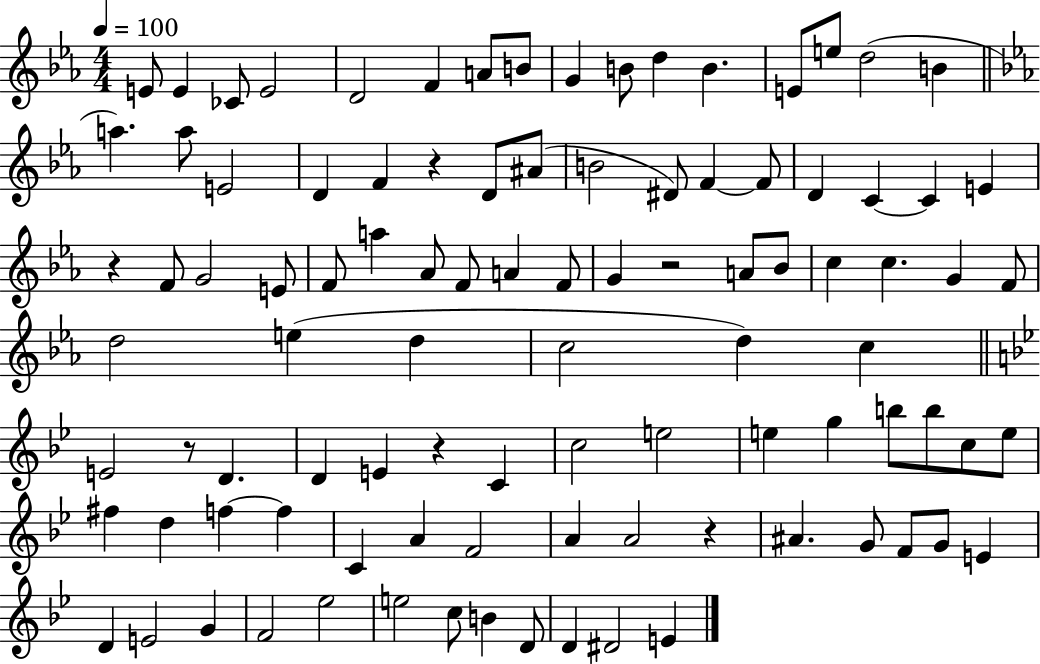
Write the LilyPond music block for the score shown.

{
  \clef treble
  \numericTimeSignature
  \time 4/4
  \key ees \major
  \tempo 4 = 100
  e'8 e'4 ces'8 e'2 | d'2 f'4 a'8 b'8 | g'4 b'8 d''4 b'4. | e'8 e''8 d''2( b'4 | \break \bar "||" \break \key ees \major a''4.) a''8 e'2 | d'4 f'4 r4 d'8 ais'8( | b'2 dis'8) f'4~ f'8 | d'4 c'4~ c'4 e'4 | \break r4 f'8 g'2 e'8 | f'8 a''4 aes'8 f'8 a'4 f'8 | g'4 r2 a'8 bes'8 | c''4 c''4. g'4 f'8 | \break d''2 e''4( d''4 | c''2 d''4) c''4 | \bar "||" \break \key bes \major e'2 r8 d'4. | d'4 e'4 r4 c'4 | c''2 e''2 | e''4 g''4 b''8 b''8 c''8 e''8 | \break fis''4 d''4 f''4~ f''4 | c'4 a'4 f'2 | a'4 a'2 r4 | ais'4. g'8 f'8 g'8 e'4 | \break d'4 e'2 g'4 | f'2 ees''2 | e''2 c''8 b'4 d'8 | d'4 dis'2 e'4 | \break \bar "|."
}